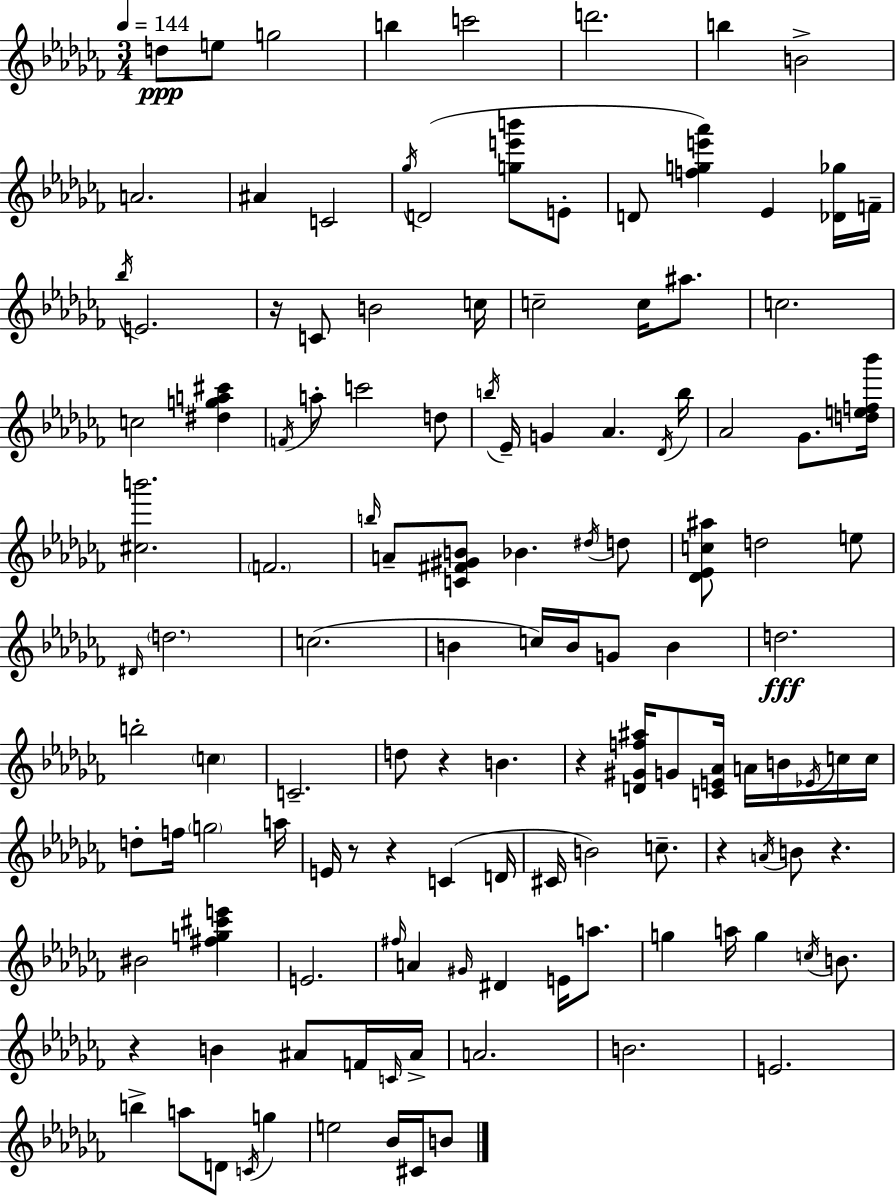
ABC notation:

X:1
T:
M:3/4
L:1/8
Q:1/4=144
K:Abm
!ppp!=d =e =g4 | =b2 =c'4 | =d'6 | =b2 !accent!=B4 |
=A6 | ^A2 =C4 | {/g/2} (=D4 [=g=e'=b'] .=E | =D [=f=g=e'a']2) _E2 [_D_g]/2 !tenuto!=F/2 |
{/b/2} =E6 | z/2 =C =B4 =c/2 | !tenuto!=c4 =c/2 ^a3/2 | =c6 |
=c4 [^d=g=a^c']2 | {/=F/2} .=a =c'4 =d | {/=b/2} !tenuto!E/2 =G2 A3 {/D/2} =b/2 | A4 G3/2 [=d=e=fb']/2 |
[^c=b']6 | =F6 | {=b/2} !tenuto!=A [=C^F^G=B] _B3 {/^d/2} =d | [DE=c^a] =d4 =e |
{^D/2} =d6 | (=c6 | =B2 =c/2) =B/2 =G =B2 | !fff!=d6 |
.=b4 =c2 | !tenuto!=C6 | =d z2 =B3 | z2 [=D^G=f^a]/2 =G [=C=E_A]/2 =A/2 =B/2 {/_E/2} =c/2 =c/2 |
.=d =f/2 =g4 =a/2 | =E/2 z z2 (=C2 =D/2 | ^C/2 =B4) !tenuto!=c3/2 | z2 {/=A/2} =B z3 |
^B4 [^f=g^c'=e']2 | =E6 | {^f/2} =A2 {^G/2} ^D2 =E/2 =a3/2 | =g2 =a/2 =g2 {/=c/2} =B3/2 |
z2 =B2 ^A =F/2 {=C/2} !accent!^A/2 | =A6 | =B6 | =E6 |
!accent!=b2 =a =D {/=C/2} =g2 | =e4 B/2 ^C/2 =B |]